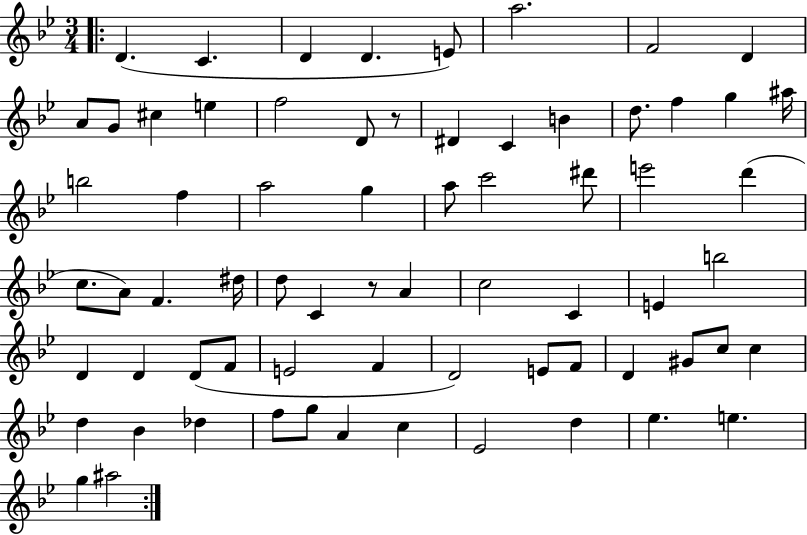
X:1
T:
M:3/4
L:1/8
K:Bb
|: (D3 C3 | D2 D3 =E) | a6 | F4 D2 |
A G ^c2 =e2 | f4 D z | ^D2 C2 =B2 | d3/2 f2 g2 ^a/2 |
=b4 f2 | a4 g2 | a c'4 ^d' | =e'4 (d'2 |
c3/2 A) F3 ^d/2 | d C2 z A2 | c4 C2 | =E2 =b4 |
D2 D2 (D F | =E4 F2 | D4) =E F | D2 ^G c c2 |
d2 B2 _d2 | f g A2 c2 | E4 d2 | e3 =e3 |
g2 ^a4 :|